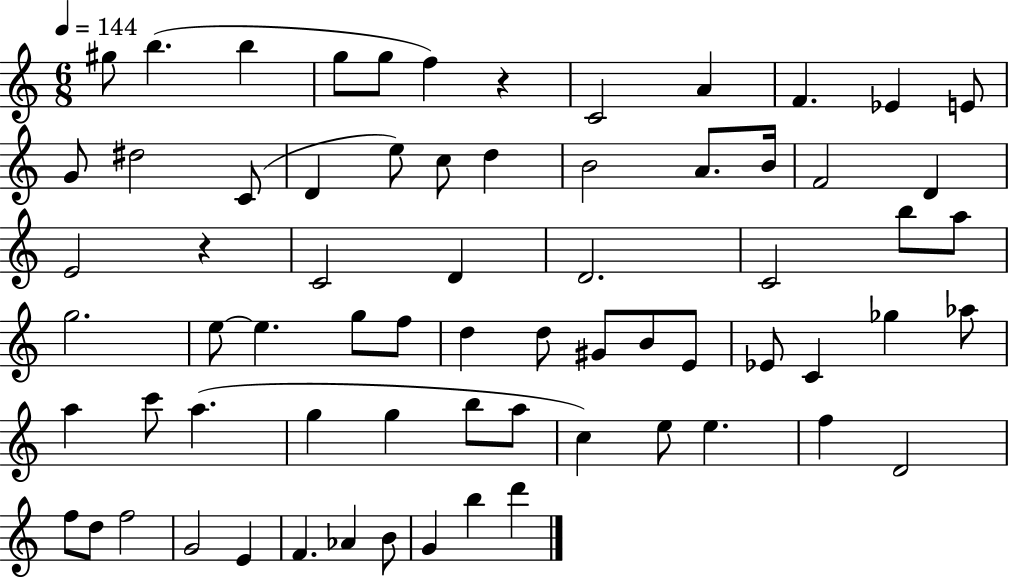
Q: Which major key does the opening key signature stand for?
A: C major